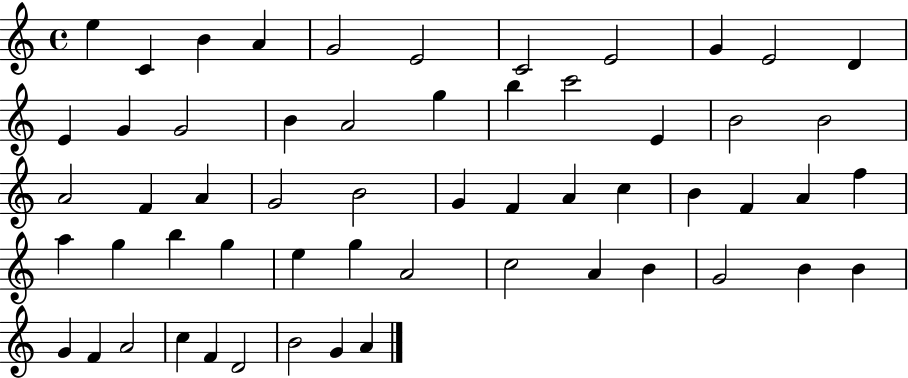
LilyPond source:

{
  \clef treble
  \time 4/4
  \defaultTimeSignature
  \key c \major
  e''4 c'4 b'4 a'4 | g'2 e'2 | c'2 e'2 | g'4 e'2 d'4 | \break e'4 g'4 g'2 | b'4 a'2 g''4 | b''4 c'''2 e'4 | b'2 b'2 | \break a'2 f'4 a'4 | g'2 b'2 | g'4 f'4 a'4 c''4 | b'4 f'4 a'4 f''4 | \break a''4 g''4 b''4 g''4 | e''4 g''4 a'2 | c''2 a'4 b'4 | g'2 b'4 b'4 | \break g'4 f'4 a'2 | c''4 f'4 d'2 | b'2 g'4 a'4 | \bar "|."
}